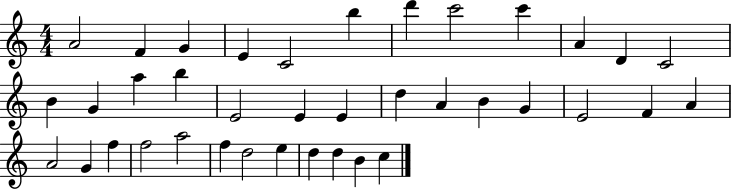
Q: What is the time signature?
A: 4/4